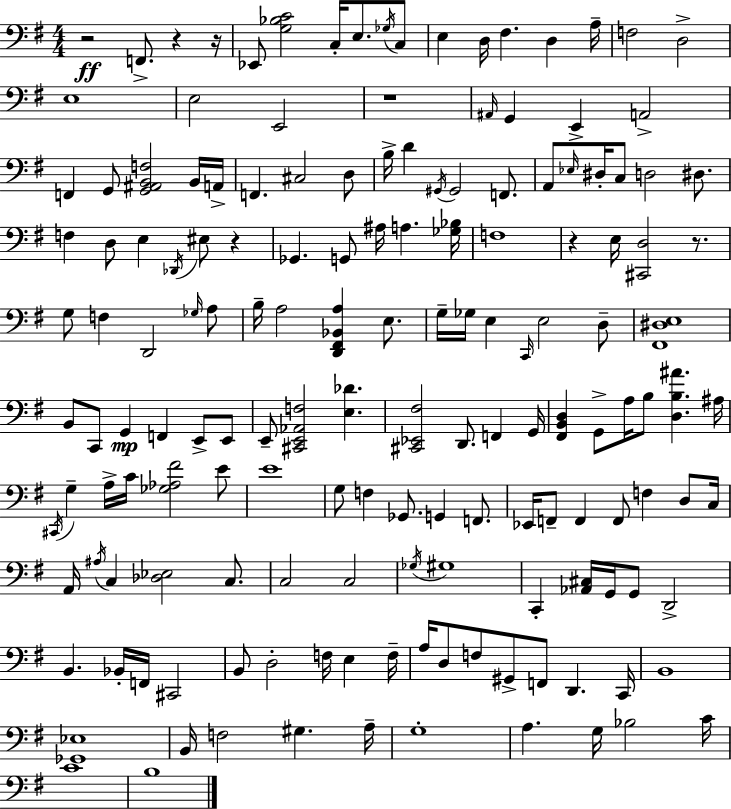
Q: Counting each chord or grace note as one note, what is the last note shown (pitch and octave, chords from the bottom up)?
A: B3